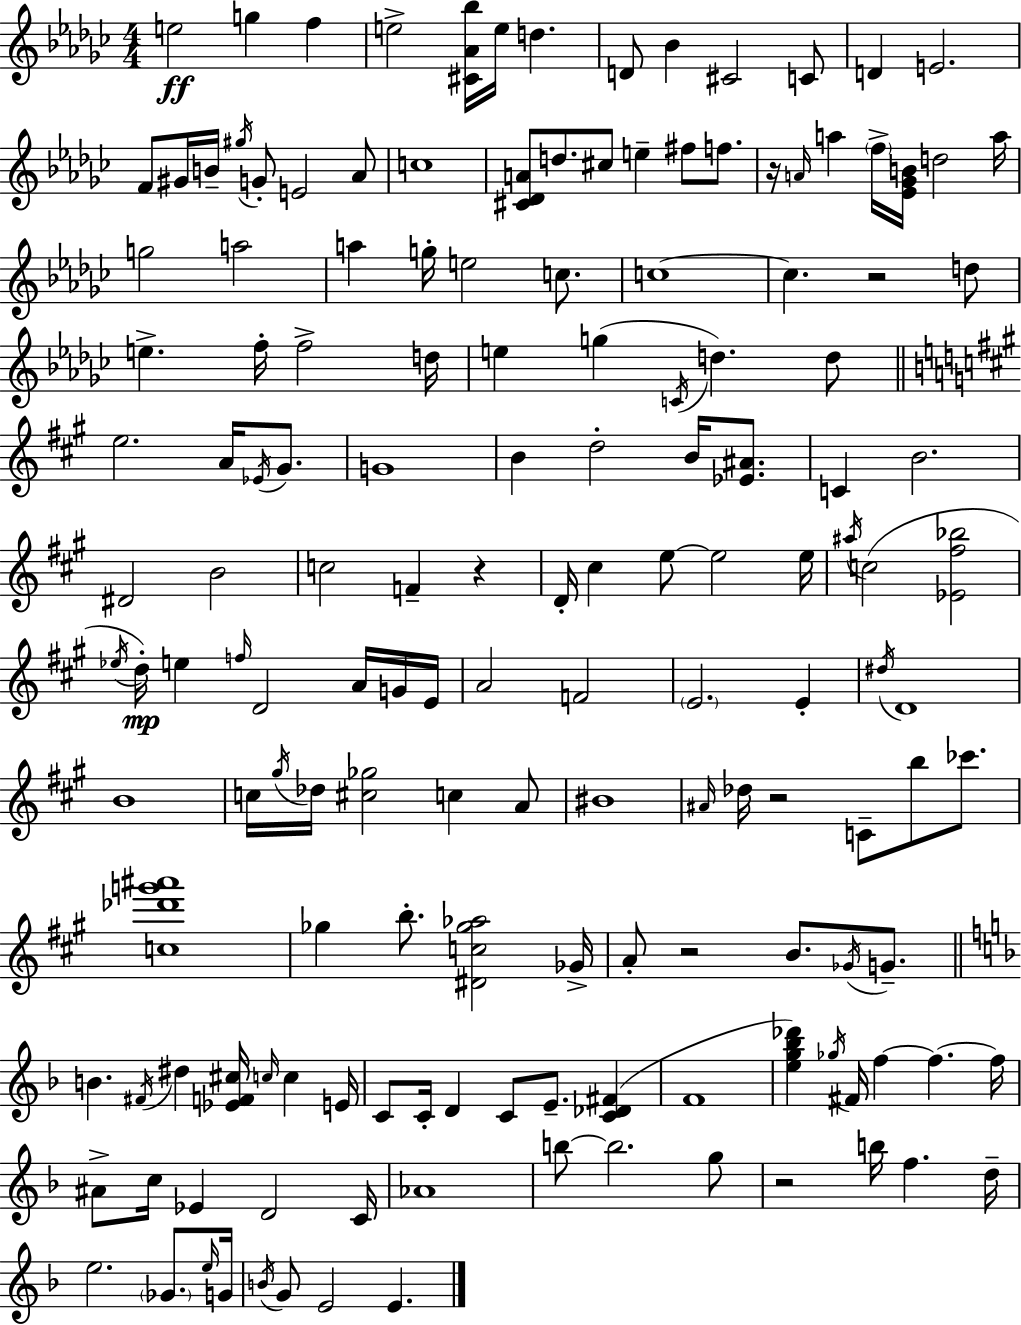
{
  \clef treble
  \numericTimeSignature
  \time 4/4
  \key ees \minor
  e''2\ff g''4 f''4 | e''2-> <cis' aes' bes''>16 e''16 d''4. | d'8 bes'4 cis'2 c'8 | d'4 e'2. | \break f'8 gis'16 b'16-- \acciaccatura { gis''16 } g'8-. e'2 aes'8 | c''1 | <cis' des' a'>8 d''8. cis''8 e''4-- fis''8 f''8. | r16 \grace { a'16 } a''4 \parenthesize f''16-> <ees' ges' b'>16 d''2 a''16 | \break g''2 a''2 | a''4 g''16-. e''2 c''8. | c''1~ | c''4. r2 d''8 | \break e''4.-> f''16-. f''2-> d''16 | e''4 g''4( \acciaccatura { c'16 } d''4.) d''8 | \bar "||" \break \key a \major e''2. a'16 \acciaccatura { ees'16 } gis'8. | g'1 | b'4 d''2-. b'16 <ees' ais'>8. | c'4 b'2. | \break dis'2 b'2 | c''2 f'4-- r4 | d'16-. cis''4 e''8~ e''2 e''16 | \acciaccatura { ais''16 }( c''2 <ees' fis'' bes''>2 | \break \acciaccatura { ees''16 } d''16-.\mp) e''4 \grace { f''16 } d'2 a'16 g'16 e'16 | a'2 f'2 | \parenthesize e'2. e'4-. | \acciaccatura { dis''16 } d'1 | \break b'1 | c''16 \acciaccatura { gis''16 } des''16 <cis'' ges''>2 c''4 a'8 | bis'1 | \grace { ais'16 } des''16 r2 c'8-- b''8 ces'''8. | \break <c'' des''' g''' ais'''>1 | ges''4 b''8.-. <dis' c'' ges'' aes''>2 ges'16-> | a'8-. r2 b'8. \acciaccatura { ges'16 } g'8.-- | \bar "||" \break \key f \major b'4. \acciaccatura { fis'16 } dis''4 <ees' f' cis''>16 \grace { c''16 } c''4 e'16 | c'8 c'16-. d'4 c'8 e'8.-- <c' des' fis'>4( | f'1 | <e'' g'' bes'' des'''>4) \acciaccatura { ges''16 } fis'16 f''4~ f''4.~ f''16 | \break ais'8-> c''16 ees'4 d'2 c'16 | aes'1 | b''8~ b''2. g''8 | r2 b''16 f''4. d''16-- | \break e''2. \parenthesize ges'8. \grace { e''16 } g'16 | \acciaccatura { b'16 } g'8 e'2 e'4. | \bar "|."
}